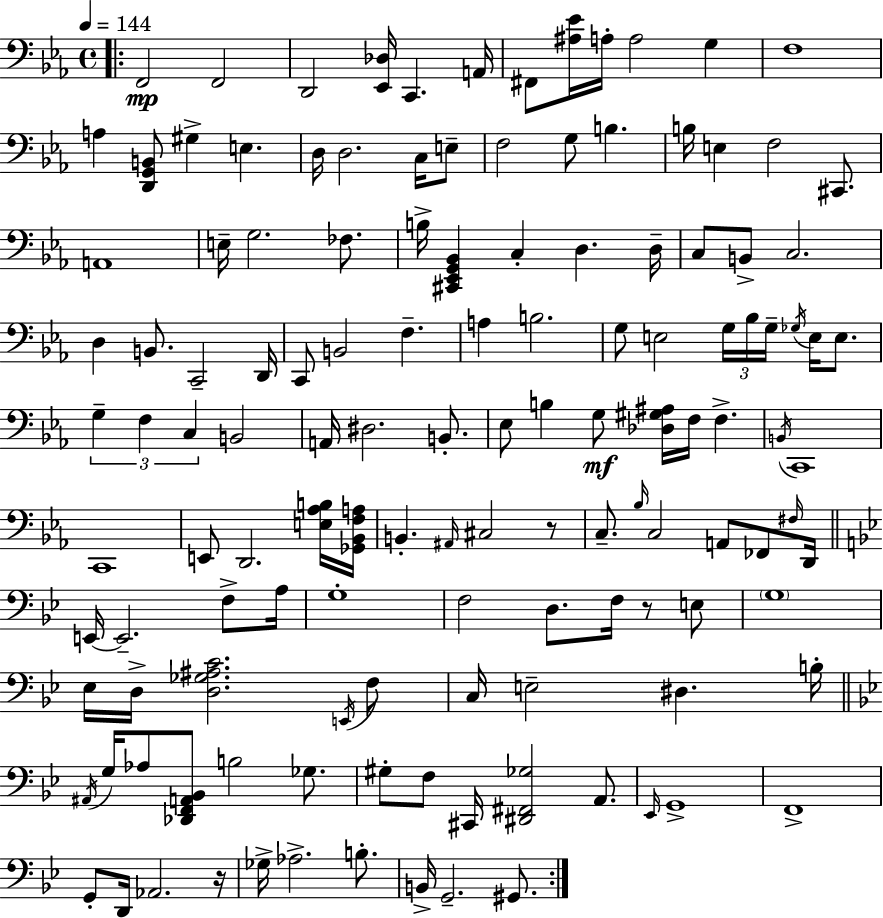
{
  \clef bass
  \time 4/4
  \defaultTimeSignature
  \key ees \major
  \tempo 4 = 144
  \repeat volta 2 { \bar ".|:" f,2\mp f,2 | d,2 <ees, des>16 c,4. a,16 | fis,8 <ais ees'>16 a16-. a2 g4 | f1 | \break a4 <d, g, b,>8 gis4-> e4. | d16 d2. c16 e8-- | f2 g8 b4. | b16 e4 f2 cis,8. | \break a,1 | e16-- g2. fes8. | b16-> <cis, ees, g, bes,>4 c4-. d4. d16-- | c8 b,8-> c2. | \break d4 b,8. c,2-- d,16 | c,8 b,2 f4.-- | a4 b2. | g8 e2 \tuplet 3/2 { g16 bes16 g16-- } \acciaccatura { ges16 } e16 e8. | \break \tuplet 3/2 { g4-- f4 c4 } b,2 | a,16 dis2. b,8.-. | ees8 b4 g8\mf <des gis ais>16 f16 f4.-> | \acciaccatura { b,16 } c,1 | \break c,1 | e,8 d,2. <e aes b>16 <ges, bes, f a>16 | b,4.-. \grace { ais,16 } cis2 r8 | c8.-- \grace { bes16 } c2 a,8 fes,8 \grace { fis16 } d,16 | \break \bar "||" \break \key g \minor e,16~ e,2.-- f8-> a16 | g1-. | f2 d8. f16 r8 e8 | \parenthesize g1 | \break ees16 d16-> <d ges ais c'>2. \acciaccatura { e,16 } f8 | c16 e2-- dis4. b16-. | \bar "||" \break \key bes \major \acciaccatura { ais,16 } g16 aes8 <des, f, a, bes,>8 b2 ges8. | gis8-. f8 cis,16 <dis, fis, ges>2 a,8. | \grace { ees,16 } g,1-> | f,1-> | \break g,8-. d,16 aes,2. r16 | ges16-> aes2.-> b8.-. | b,16-> g,2.-- gis,8. | }
}